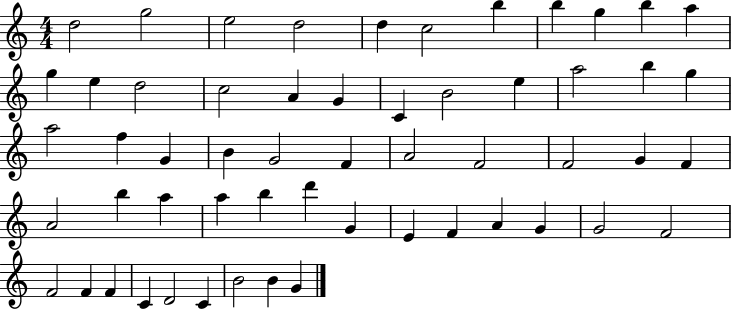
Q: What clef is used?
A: treble